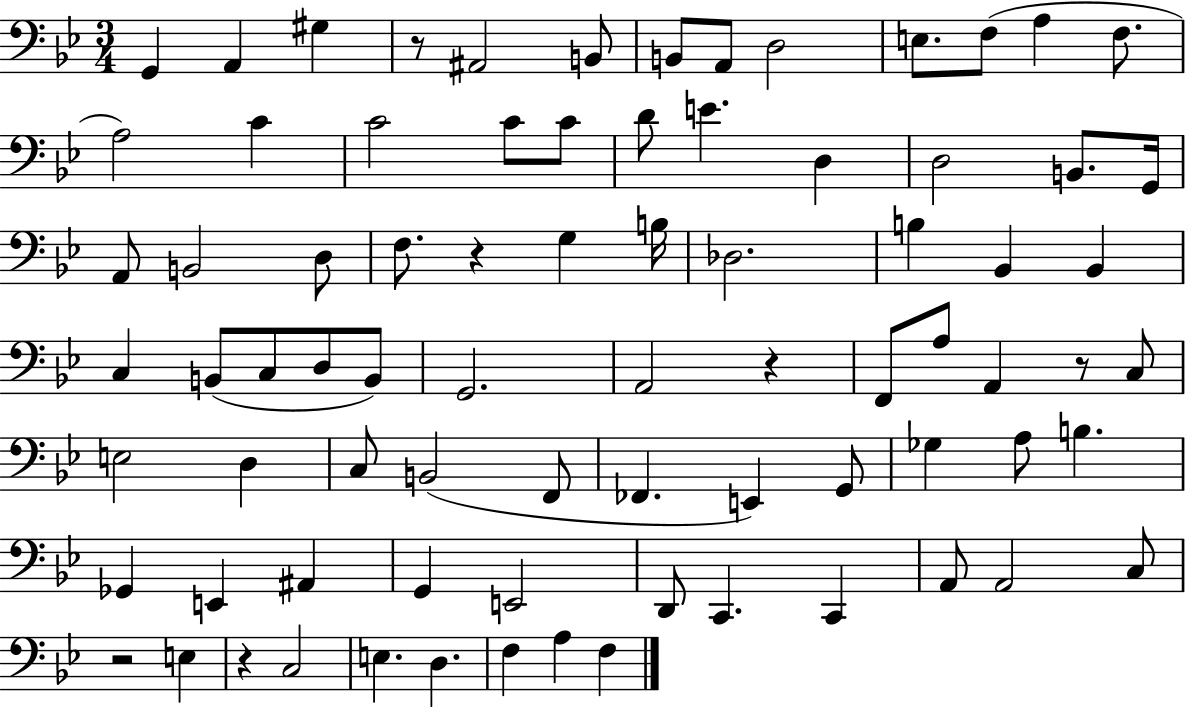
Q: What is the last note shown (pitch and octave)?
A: F3